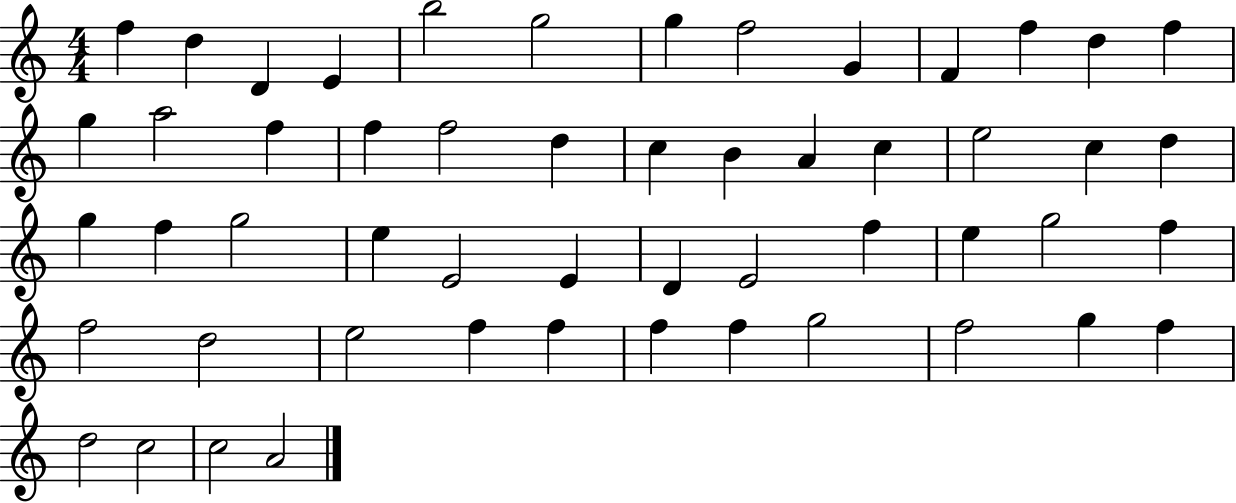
X:1
T:
M:4/4
L:1/8
K:C
f2 d2 D2 E2 | b4 g4 | g2 f4 G2 | F2 f2 d2 f2 |
g2 a4 f2 | f2 f4 d2 | c2 B2 A2 c2 | e4 c2 d2 |
g2 f2 g4 | e2 E4 E2 | D2 E4 f2 | e2 g4 f2 |
f4 d4 | e4 f2 f2 | f2 f2 g4 | f4 g2 f2 |
d4 c4 | c4 A4 |]